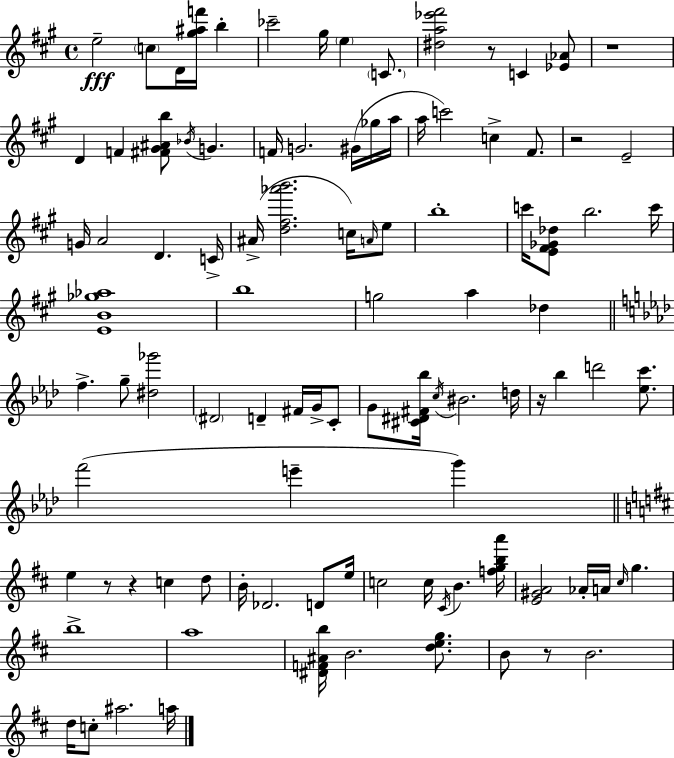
X:1
T:
M:C
L:1/8
K:A
!fff!!tenuto!e4 =c D/2 [g^a=f']/2 .b2 | !tenuto!_c'4 g/2 e2 =C3/2 | [^da_e'f']4 z =C2 [_E_A] | z8 |
D2 =F2 [^FG^Ab] {/_B/2} =G3 | =F/2 =G6 (^G/2 _g/2 a/2 | a/2 =c'4) !accent!=c2 F3/2 | z4 !tenuto!E4 |
=G/2 A4 D3 !accent!=C/2 | (!accent!^A/2 [df_a'b']6 =c/2) {=A/2} e | .b8 | =c'/2 [EF_G_d] b6 =c'/2 |
[EB_g_a]8 | b8 | =g4 a2 _d2 ||
K:Ab
!accent!f3 !tenuto!g [^d_g']4 | ^D4 !tenuto!=D2 ^F/2 !accent!G/2 .C | G [^C^D^Fb]/2 {/=c/2} ^B6 =d/2 | z/2 b2 =d'4 [ec']3/2 |
(f'4 !tenuto!=e'2 g'2) ||
K:Bm
e2 z z2 =c2 d | .B/2 _D6 =D e/2 | =c4 =c/2 {/^C/2} B3 [=fgba']/2 | [E^GA]4 ._A/2 =A/2 {c/2} =g3 |
!accent!b8 | a8 | [^D=F^Ab]/2 B6 [=deg]3/2 | B z B6 |
d/2 .=c ^a6 =a/2 |]